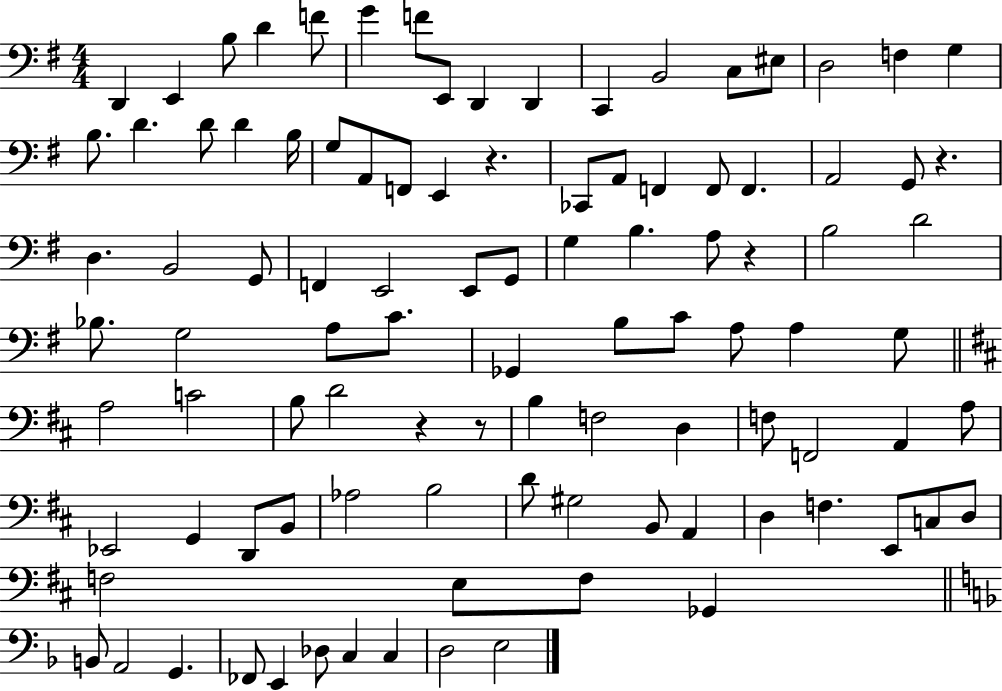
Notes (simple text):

D2/q E2/q B3/e D4/q F4/e G4/q F4/e E2/e D2/q D2/q C2/q B2/h C3/e E#3/e D3/h F3/q G3/q B3/e. D4/q. D4/e D4/q B3/s G3/e A2/e F2/e E2/q R/q. Cb2/e A2/e F2/q F2/e F2/q. A2/h G2/e R/q. D3/q. B2/h G2/e F2/q E2/h E2/e G2/e G3/q B3/q. A3/e R/q B3/h D4/h Bb3/e. G3/h A3/e C4/e. Gb2/q B3/e C4/e A3/e A3/q G3/e A3/h C4/h B3/e D4/h R/q R/e B3/q F3/h D3/q F3/e F2/h A2/q A3/e Eb2/h G2/q D2/e B2/e Ab3/h B3/h D4/e G#3/h B2/e A2/q D3/q F3/q. E2/e C3/e D3/e F3/h E3/e F3/e Gb2/q B2/e A2/h G2/q. Fb2/e E2/q Db3/e C3/q C3/q D3/h E3/h